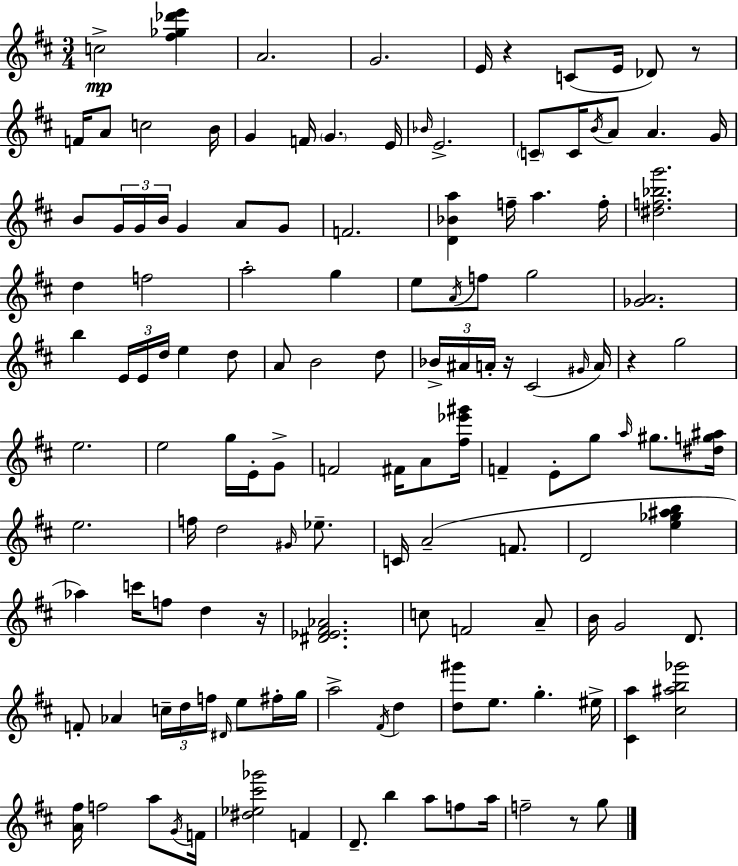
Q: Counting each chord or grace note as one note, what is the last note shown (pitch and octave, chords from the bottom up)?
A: G5